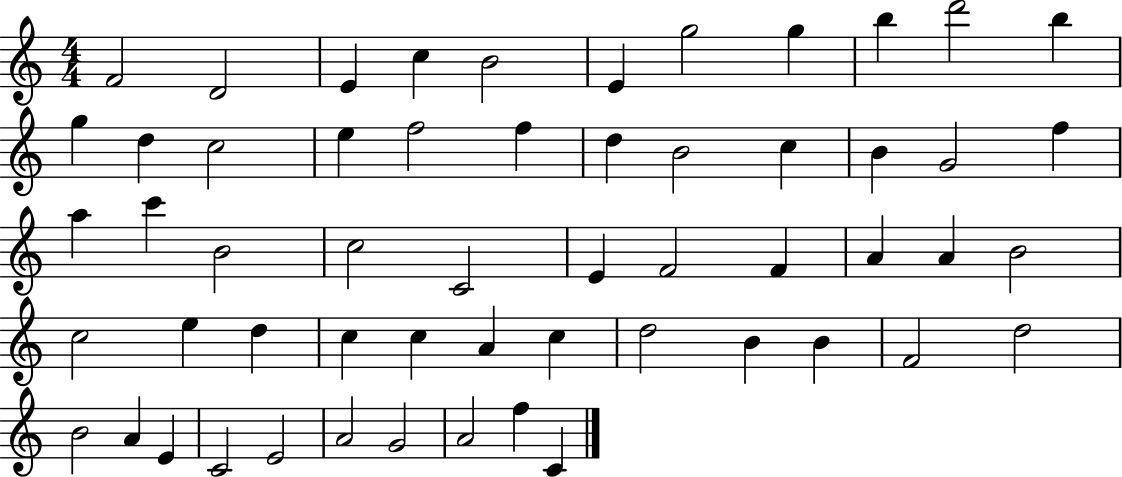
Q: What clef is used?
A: treble